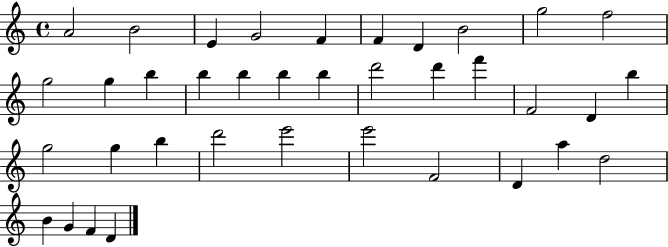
{
  \clef treble
  \time 4/4
  \defaultTimeSignature
  \key c \major
  a'2 b'2 | e'4 g'2 f'4 | f'4 d'4 b'2 | g''2 f''2 | \break g''2 g''4 b''4 | b''4 b''4 b''4 b''4 | d'''2 d'''4 f'''4 | f'2 d'4 b''4 | \break g''2 g''4 b''4 | d'''2 e'''2 | e'''2 f'2 | d'4 a''4 d''2 | \break b'4 g'4 f'4 d'4 | \bar "|."
}